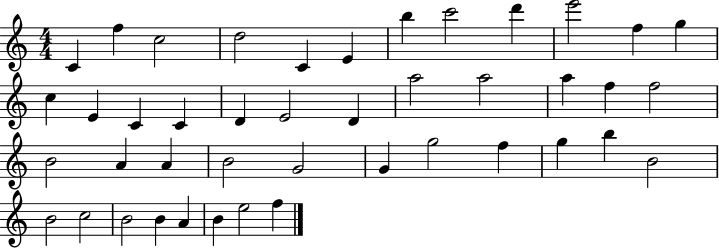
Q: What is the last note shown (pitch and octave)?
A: F5